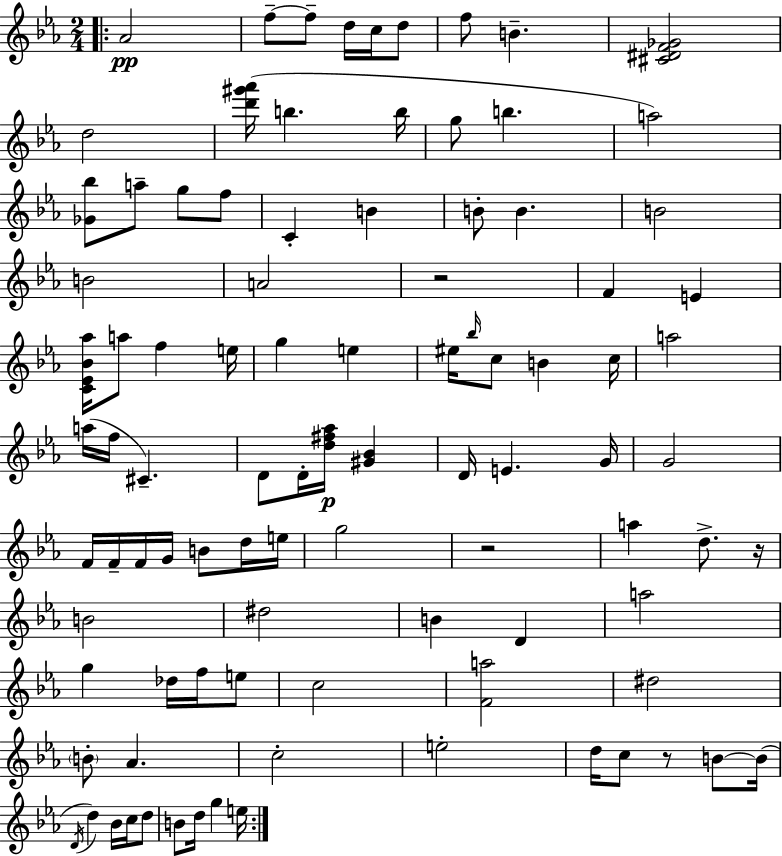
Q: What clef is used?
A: treble